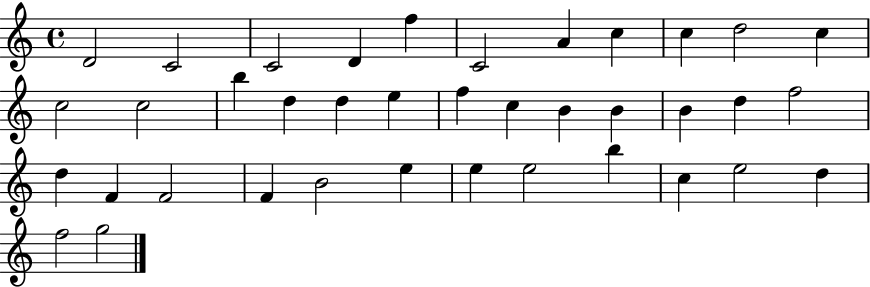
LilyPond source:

{
  \clef treble
  \time 4/4
  \defaultTimeSignature
  \key c \major
  d'2 c'2 | c'2 d'4 f''4 | c'2 a'4 c''4 | c''4 d''2 c''4 | \break c''2 c''2 | b''4 d''4 d''4 e''4 | f''4 c''4 b'4 b'4 | b'4 d''4 f''2 | \break d''4 f'4 f'2 | f'4 b'2 e''4 | e''4 e''2 b''4 | c''4 e''2 d''4 | \break f''2 g''2 | \bar "|."
}